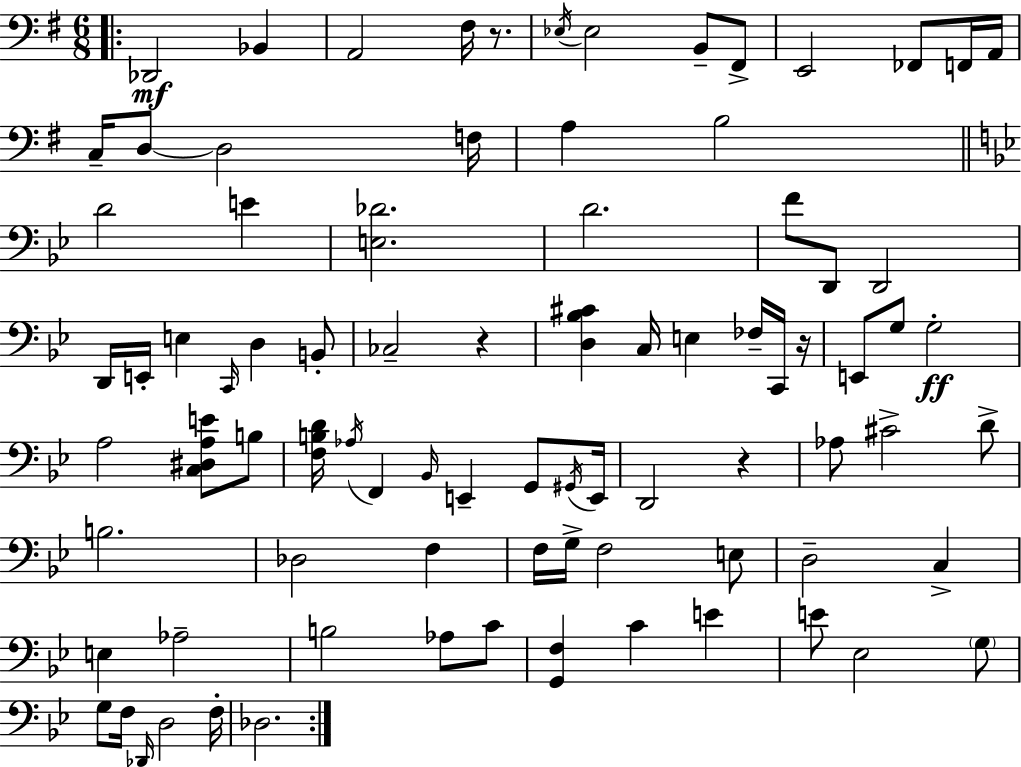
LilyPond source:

{
  \clef bass
  \numericTimeSignature
  \time 6/8
  \key e \minor
  \repeat volta 2 { \bar ".|:" des,2\mf bes,4 | a,2 fis16 r8. | \acciaccatura { ees16 } ees2 b,8-- fis,8-> | e,2 fes,8 f,16 a,16 | \break c16-- d8~ d2 f16 | a4 b2 | \bar "||" \break \key g \minor d'2 e'4 | <e des'>2. | d'2. | f'8 d,8 d,2 | \break d,16 e,16-. e4 \grace { c,16 } d4 b,8-. | ces2-- r4 | <d bes cis'>4 c16 e4 fes16-- c,16 r16 | e,8 g8 g2-.\ff | \break a2 <c dis a e'>8 b8 | <f b d'>16 \acciaccatura { aes16 } f,4 \grace { bes,16 } e,4-- g,8 \acciaccatura { gis,16 } e,16 | d,2 r4 | aes8 cis'2-> d'8-> | \break b2. | des2 f4 | f16 g16-> f2 e8 | d2-- c4-> | \break e4 aes2-- | b2 aes8 c'8 | <g, f>4 c'4 e'4 | e'8 ees2 \parenthesize g8 | \break g8 f16 \grace { des,16 } d2 f16-. | des2. | }
}